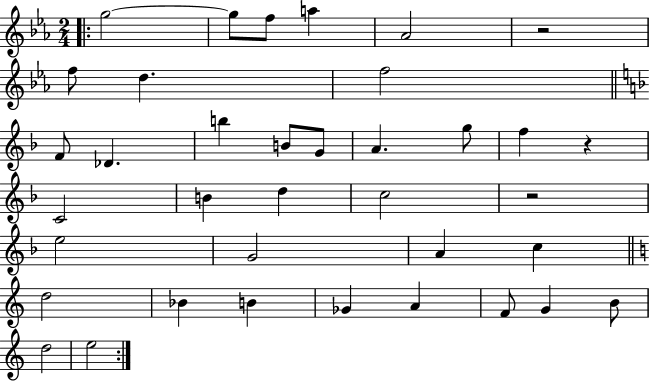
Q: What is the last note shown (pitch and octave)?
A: E5